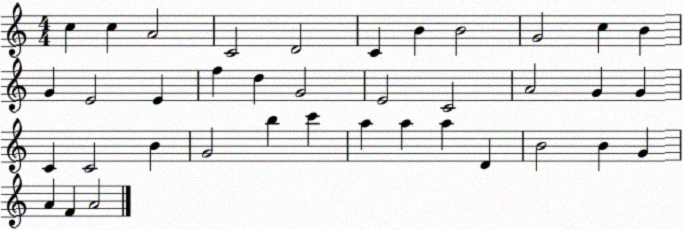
X:1
T:
M:4/4
L:1/8
K:C
c2 c2 A4 | C4 D4 | C2 B2 B4 | G4 c2 B2 |
G2 E4 E2 | f2 d2 G4 | E4 C4 | A4 G2 G2 |
C2 C4 B2 | G4 b2 c'2 | a2 a2 a2 D2 | B4 B2 G2 |
A2 F2 A4 |]